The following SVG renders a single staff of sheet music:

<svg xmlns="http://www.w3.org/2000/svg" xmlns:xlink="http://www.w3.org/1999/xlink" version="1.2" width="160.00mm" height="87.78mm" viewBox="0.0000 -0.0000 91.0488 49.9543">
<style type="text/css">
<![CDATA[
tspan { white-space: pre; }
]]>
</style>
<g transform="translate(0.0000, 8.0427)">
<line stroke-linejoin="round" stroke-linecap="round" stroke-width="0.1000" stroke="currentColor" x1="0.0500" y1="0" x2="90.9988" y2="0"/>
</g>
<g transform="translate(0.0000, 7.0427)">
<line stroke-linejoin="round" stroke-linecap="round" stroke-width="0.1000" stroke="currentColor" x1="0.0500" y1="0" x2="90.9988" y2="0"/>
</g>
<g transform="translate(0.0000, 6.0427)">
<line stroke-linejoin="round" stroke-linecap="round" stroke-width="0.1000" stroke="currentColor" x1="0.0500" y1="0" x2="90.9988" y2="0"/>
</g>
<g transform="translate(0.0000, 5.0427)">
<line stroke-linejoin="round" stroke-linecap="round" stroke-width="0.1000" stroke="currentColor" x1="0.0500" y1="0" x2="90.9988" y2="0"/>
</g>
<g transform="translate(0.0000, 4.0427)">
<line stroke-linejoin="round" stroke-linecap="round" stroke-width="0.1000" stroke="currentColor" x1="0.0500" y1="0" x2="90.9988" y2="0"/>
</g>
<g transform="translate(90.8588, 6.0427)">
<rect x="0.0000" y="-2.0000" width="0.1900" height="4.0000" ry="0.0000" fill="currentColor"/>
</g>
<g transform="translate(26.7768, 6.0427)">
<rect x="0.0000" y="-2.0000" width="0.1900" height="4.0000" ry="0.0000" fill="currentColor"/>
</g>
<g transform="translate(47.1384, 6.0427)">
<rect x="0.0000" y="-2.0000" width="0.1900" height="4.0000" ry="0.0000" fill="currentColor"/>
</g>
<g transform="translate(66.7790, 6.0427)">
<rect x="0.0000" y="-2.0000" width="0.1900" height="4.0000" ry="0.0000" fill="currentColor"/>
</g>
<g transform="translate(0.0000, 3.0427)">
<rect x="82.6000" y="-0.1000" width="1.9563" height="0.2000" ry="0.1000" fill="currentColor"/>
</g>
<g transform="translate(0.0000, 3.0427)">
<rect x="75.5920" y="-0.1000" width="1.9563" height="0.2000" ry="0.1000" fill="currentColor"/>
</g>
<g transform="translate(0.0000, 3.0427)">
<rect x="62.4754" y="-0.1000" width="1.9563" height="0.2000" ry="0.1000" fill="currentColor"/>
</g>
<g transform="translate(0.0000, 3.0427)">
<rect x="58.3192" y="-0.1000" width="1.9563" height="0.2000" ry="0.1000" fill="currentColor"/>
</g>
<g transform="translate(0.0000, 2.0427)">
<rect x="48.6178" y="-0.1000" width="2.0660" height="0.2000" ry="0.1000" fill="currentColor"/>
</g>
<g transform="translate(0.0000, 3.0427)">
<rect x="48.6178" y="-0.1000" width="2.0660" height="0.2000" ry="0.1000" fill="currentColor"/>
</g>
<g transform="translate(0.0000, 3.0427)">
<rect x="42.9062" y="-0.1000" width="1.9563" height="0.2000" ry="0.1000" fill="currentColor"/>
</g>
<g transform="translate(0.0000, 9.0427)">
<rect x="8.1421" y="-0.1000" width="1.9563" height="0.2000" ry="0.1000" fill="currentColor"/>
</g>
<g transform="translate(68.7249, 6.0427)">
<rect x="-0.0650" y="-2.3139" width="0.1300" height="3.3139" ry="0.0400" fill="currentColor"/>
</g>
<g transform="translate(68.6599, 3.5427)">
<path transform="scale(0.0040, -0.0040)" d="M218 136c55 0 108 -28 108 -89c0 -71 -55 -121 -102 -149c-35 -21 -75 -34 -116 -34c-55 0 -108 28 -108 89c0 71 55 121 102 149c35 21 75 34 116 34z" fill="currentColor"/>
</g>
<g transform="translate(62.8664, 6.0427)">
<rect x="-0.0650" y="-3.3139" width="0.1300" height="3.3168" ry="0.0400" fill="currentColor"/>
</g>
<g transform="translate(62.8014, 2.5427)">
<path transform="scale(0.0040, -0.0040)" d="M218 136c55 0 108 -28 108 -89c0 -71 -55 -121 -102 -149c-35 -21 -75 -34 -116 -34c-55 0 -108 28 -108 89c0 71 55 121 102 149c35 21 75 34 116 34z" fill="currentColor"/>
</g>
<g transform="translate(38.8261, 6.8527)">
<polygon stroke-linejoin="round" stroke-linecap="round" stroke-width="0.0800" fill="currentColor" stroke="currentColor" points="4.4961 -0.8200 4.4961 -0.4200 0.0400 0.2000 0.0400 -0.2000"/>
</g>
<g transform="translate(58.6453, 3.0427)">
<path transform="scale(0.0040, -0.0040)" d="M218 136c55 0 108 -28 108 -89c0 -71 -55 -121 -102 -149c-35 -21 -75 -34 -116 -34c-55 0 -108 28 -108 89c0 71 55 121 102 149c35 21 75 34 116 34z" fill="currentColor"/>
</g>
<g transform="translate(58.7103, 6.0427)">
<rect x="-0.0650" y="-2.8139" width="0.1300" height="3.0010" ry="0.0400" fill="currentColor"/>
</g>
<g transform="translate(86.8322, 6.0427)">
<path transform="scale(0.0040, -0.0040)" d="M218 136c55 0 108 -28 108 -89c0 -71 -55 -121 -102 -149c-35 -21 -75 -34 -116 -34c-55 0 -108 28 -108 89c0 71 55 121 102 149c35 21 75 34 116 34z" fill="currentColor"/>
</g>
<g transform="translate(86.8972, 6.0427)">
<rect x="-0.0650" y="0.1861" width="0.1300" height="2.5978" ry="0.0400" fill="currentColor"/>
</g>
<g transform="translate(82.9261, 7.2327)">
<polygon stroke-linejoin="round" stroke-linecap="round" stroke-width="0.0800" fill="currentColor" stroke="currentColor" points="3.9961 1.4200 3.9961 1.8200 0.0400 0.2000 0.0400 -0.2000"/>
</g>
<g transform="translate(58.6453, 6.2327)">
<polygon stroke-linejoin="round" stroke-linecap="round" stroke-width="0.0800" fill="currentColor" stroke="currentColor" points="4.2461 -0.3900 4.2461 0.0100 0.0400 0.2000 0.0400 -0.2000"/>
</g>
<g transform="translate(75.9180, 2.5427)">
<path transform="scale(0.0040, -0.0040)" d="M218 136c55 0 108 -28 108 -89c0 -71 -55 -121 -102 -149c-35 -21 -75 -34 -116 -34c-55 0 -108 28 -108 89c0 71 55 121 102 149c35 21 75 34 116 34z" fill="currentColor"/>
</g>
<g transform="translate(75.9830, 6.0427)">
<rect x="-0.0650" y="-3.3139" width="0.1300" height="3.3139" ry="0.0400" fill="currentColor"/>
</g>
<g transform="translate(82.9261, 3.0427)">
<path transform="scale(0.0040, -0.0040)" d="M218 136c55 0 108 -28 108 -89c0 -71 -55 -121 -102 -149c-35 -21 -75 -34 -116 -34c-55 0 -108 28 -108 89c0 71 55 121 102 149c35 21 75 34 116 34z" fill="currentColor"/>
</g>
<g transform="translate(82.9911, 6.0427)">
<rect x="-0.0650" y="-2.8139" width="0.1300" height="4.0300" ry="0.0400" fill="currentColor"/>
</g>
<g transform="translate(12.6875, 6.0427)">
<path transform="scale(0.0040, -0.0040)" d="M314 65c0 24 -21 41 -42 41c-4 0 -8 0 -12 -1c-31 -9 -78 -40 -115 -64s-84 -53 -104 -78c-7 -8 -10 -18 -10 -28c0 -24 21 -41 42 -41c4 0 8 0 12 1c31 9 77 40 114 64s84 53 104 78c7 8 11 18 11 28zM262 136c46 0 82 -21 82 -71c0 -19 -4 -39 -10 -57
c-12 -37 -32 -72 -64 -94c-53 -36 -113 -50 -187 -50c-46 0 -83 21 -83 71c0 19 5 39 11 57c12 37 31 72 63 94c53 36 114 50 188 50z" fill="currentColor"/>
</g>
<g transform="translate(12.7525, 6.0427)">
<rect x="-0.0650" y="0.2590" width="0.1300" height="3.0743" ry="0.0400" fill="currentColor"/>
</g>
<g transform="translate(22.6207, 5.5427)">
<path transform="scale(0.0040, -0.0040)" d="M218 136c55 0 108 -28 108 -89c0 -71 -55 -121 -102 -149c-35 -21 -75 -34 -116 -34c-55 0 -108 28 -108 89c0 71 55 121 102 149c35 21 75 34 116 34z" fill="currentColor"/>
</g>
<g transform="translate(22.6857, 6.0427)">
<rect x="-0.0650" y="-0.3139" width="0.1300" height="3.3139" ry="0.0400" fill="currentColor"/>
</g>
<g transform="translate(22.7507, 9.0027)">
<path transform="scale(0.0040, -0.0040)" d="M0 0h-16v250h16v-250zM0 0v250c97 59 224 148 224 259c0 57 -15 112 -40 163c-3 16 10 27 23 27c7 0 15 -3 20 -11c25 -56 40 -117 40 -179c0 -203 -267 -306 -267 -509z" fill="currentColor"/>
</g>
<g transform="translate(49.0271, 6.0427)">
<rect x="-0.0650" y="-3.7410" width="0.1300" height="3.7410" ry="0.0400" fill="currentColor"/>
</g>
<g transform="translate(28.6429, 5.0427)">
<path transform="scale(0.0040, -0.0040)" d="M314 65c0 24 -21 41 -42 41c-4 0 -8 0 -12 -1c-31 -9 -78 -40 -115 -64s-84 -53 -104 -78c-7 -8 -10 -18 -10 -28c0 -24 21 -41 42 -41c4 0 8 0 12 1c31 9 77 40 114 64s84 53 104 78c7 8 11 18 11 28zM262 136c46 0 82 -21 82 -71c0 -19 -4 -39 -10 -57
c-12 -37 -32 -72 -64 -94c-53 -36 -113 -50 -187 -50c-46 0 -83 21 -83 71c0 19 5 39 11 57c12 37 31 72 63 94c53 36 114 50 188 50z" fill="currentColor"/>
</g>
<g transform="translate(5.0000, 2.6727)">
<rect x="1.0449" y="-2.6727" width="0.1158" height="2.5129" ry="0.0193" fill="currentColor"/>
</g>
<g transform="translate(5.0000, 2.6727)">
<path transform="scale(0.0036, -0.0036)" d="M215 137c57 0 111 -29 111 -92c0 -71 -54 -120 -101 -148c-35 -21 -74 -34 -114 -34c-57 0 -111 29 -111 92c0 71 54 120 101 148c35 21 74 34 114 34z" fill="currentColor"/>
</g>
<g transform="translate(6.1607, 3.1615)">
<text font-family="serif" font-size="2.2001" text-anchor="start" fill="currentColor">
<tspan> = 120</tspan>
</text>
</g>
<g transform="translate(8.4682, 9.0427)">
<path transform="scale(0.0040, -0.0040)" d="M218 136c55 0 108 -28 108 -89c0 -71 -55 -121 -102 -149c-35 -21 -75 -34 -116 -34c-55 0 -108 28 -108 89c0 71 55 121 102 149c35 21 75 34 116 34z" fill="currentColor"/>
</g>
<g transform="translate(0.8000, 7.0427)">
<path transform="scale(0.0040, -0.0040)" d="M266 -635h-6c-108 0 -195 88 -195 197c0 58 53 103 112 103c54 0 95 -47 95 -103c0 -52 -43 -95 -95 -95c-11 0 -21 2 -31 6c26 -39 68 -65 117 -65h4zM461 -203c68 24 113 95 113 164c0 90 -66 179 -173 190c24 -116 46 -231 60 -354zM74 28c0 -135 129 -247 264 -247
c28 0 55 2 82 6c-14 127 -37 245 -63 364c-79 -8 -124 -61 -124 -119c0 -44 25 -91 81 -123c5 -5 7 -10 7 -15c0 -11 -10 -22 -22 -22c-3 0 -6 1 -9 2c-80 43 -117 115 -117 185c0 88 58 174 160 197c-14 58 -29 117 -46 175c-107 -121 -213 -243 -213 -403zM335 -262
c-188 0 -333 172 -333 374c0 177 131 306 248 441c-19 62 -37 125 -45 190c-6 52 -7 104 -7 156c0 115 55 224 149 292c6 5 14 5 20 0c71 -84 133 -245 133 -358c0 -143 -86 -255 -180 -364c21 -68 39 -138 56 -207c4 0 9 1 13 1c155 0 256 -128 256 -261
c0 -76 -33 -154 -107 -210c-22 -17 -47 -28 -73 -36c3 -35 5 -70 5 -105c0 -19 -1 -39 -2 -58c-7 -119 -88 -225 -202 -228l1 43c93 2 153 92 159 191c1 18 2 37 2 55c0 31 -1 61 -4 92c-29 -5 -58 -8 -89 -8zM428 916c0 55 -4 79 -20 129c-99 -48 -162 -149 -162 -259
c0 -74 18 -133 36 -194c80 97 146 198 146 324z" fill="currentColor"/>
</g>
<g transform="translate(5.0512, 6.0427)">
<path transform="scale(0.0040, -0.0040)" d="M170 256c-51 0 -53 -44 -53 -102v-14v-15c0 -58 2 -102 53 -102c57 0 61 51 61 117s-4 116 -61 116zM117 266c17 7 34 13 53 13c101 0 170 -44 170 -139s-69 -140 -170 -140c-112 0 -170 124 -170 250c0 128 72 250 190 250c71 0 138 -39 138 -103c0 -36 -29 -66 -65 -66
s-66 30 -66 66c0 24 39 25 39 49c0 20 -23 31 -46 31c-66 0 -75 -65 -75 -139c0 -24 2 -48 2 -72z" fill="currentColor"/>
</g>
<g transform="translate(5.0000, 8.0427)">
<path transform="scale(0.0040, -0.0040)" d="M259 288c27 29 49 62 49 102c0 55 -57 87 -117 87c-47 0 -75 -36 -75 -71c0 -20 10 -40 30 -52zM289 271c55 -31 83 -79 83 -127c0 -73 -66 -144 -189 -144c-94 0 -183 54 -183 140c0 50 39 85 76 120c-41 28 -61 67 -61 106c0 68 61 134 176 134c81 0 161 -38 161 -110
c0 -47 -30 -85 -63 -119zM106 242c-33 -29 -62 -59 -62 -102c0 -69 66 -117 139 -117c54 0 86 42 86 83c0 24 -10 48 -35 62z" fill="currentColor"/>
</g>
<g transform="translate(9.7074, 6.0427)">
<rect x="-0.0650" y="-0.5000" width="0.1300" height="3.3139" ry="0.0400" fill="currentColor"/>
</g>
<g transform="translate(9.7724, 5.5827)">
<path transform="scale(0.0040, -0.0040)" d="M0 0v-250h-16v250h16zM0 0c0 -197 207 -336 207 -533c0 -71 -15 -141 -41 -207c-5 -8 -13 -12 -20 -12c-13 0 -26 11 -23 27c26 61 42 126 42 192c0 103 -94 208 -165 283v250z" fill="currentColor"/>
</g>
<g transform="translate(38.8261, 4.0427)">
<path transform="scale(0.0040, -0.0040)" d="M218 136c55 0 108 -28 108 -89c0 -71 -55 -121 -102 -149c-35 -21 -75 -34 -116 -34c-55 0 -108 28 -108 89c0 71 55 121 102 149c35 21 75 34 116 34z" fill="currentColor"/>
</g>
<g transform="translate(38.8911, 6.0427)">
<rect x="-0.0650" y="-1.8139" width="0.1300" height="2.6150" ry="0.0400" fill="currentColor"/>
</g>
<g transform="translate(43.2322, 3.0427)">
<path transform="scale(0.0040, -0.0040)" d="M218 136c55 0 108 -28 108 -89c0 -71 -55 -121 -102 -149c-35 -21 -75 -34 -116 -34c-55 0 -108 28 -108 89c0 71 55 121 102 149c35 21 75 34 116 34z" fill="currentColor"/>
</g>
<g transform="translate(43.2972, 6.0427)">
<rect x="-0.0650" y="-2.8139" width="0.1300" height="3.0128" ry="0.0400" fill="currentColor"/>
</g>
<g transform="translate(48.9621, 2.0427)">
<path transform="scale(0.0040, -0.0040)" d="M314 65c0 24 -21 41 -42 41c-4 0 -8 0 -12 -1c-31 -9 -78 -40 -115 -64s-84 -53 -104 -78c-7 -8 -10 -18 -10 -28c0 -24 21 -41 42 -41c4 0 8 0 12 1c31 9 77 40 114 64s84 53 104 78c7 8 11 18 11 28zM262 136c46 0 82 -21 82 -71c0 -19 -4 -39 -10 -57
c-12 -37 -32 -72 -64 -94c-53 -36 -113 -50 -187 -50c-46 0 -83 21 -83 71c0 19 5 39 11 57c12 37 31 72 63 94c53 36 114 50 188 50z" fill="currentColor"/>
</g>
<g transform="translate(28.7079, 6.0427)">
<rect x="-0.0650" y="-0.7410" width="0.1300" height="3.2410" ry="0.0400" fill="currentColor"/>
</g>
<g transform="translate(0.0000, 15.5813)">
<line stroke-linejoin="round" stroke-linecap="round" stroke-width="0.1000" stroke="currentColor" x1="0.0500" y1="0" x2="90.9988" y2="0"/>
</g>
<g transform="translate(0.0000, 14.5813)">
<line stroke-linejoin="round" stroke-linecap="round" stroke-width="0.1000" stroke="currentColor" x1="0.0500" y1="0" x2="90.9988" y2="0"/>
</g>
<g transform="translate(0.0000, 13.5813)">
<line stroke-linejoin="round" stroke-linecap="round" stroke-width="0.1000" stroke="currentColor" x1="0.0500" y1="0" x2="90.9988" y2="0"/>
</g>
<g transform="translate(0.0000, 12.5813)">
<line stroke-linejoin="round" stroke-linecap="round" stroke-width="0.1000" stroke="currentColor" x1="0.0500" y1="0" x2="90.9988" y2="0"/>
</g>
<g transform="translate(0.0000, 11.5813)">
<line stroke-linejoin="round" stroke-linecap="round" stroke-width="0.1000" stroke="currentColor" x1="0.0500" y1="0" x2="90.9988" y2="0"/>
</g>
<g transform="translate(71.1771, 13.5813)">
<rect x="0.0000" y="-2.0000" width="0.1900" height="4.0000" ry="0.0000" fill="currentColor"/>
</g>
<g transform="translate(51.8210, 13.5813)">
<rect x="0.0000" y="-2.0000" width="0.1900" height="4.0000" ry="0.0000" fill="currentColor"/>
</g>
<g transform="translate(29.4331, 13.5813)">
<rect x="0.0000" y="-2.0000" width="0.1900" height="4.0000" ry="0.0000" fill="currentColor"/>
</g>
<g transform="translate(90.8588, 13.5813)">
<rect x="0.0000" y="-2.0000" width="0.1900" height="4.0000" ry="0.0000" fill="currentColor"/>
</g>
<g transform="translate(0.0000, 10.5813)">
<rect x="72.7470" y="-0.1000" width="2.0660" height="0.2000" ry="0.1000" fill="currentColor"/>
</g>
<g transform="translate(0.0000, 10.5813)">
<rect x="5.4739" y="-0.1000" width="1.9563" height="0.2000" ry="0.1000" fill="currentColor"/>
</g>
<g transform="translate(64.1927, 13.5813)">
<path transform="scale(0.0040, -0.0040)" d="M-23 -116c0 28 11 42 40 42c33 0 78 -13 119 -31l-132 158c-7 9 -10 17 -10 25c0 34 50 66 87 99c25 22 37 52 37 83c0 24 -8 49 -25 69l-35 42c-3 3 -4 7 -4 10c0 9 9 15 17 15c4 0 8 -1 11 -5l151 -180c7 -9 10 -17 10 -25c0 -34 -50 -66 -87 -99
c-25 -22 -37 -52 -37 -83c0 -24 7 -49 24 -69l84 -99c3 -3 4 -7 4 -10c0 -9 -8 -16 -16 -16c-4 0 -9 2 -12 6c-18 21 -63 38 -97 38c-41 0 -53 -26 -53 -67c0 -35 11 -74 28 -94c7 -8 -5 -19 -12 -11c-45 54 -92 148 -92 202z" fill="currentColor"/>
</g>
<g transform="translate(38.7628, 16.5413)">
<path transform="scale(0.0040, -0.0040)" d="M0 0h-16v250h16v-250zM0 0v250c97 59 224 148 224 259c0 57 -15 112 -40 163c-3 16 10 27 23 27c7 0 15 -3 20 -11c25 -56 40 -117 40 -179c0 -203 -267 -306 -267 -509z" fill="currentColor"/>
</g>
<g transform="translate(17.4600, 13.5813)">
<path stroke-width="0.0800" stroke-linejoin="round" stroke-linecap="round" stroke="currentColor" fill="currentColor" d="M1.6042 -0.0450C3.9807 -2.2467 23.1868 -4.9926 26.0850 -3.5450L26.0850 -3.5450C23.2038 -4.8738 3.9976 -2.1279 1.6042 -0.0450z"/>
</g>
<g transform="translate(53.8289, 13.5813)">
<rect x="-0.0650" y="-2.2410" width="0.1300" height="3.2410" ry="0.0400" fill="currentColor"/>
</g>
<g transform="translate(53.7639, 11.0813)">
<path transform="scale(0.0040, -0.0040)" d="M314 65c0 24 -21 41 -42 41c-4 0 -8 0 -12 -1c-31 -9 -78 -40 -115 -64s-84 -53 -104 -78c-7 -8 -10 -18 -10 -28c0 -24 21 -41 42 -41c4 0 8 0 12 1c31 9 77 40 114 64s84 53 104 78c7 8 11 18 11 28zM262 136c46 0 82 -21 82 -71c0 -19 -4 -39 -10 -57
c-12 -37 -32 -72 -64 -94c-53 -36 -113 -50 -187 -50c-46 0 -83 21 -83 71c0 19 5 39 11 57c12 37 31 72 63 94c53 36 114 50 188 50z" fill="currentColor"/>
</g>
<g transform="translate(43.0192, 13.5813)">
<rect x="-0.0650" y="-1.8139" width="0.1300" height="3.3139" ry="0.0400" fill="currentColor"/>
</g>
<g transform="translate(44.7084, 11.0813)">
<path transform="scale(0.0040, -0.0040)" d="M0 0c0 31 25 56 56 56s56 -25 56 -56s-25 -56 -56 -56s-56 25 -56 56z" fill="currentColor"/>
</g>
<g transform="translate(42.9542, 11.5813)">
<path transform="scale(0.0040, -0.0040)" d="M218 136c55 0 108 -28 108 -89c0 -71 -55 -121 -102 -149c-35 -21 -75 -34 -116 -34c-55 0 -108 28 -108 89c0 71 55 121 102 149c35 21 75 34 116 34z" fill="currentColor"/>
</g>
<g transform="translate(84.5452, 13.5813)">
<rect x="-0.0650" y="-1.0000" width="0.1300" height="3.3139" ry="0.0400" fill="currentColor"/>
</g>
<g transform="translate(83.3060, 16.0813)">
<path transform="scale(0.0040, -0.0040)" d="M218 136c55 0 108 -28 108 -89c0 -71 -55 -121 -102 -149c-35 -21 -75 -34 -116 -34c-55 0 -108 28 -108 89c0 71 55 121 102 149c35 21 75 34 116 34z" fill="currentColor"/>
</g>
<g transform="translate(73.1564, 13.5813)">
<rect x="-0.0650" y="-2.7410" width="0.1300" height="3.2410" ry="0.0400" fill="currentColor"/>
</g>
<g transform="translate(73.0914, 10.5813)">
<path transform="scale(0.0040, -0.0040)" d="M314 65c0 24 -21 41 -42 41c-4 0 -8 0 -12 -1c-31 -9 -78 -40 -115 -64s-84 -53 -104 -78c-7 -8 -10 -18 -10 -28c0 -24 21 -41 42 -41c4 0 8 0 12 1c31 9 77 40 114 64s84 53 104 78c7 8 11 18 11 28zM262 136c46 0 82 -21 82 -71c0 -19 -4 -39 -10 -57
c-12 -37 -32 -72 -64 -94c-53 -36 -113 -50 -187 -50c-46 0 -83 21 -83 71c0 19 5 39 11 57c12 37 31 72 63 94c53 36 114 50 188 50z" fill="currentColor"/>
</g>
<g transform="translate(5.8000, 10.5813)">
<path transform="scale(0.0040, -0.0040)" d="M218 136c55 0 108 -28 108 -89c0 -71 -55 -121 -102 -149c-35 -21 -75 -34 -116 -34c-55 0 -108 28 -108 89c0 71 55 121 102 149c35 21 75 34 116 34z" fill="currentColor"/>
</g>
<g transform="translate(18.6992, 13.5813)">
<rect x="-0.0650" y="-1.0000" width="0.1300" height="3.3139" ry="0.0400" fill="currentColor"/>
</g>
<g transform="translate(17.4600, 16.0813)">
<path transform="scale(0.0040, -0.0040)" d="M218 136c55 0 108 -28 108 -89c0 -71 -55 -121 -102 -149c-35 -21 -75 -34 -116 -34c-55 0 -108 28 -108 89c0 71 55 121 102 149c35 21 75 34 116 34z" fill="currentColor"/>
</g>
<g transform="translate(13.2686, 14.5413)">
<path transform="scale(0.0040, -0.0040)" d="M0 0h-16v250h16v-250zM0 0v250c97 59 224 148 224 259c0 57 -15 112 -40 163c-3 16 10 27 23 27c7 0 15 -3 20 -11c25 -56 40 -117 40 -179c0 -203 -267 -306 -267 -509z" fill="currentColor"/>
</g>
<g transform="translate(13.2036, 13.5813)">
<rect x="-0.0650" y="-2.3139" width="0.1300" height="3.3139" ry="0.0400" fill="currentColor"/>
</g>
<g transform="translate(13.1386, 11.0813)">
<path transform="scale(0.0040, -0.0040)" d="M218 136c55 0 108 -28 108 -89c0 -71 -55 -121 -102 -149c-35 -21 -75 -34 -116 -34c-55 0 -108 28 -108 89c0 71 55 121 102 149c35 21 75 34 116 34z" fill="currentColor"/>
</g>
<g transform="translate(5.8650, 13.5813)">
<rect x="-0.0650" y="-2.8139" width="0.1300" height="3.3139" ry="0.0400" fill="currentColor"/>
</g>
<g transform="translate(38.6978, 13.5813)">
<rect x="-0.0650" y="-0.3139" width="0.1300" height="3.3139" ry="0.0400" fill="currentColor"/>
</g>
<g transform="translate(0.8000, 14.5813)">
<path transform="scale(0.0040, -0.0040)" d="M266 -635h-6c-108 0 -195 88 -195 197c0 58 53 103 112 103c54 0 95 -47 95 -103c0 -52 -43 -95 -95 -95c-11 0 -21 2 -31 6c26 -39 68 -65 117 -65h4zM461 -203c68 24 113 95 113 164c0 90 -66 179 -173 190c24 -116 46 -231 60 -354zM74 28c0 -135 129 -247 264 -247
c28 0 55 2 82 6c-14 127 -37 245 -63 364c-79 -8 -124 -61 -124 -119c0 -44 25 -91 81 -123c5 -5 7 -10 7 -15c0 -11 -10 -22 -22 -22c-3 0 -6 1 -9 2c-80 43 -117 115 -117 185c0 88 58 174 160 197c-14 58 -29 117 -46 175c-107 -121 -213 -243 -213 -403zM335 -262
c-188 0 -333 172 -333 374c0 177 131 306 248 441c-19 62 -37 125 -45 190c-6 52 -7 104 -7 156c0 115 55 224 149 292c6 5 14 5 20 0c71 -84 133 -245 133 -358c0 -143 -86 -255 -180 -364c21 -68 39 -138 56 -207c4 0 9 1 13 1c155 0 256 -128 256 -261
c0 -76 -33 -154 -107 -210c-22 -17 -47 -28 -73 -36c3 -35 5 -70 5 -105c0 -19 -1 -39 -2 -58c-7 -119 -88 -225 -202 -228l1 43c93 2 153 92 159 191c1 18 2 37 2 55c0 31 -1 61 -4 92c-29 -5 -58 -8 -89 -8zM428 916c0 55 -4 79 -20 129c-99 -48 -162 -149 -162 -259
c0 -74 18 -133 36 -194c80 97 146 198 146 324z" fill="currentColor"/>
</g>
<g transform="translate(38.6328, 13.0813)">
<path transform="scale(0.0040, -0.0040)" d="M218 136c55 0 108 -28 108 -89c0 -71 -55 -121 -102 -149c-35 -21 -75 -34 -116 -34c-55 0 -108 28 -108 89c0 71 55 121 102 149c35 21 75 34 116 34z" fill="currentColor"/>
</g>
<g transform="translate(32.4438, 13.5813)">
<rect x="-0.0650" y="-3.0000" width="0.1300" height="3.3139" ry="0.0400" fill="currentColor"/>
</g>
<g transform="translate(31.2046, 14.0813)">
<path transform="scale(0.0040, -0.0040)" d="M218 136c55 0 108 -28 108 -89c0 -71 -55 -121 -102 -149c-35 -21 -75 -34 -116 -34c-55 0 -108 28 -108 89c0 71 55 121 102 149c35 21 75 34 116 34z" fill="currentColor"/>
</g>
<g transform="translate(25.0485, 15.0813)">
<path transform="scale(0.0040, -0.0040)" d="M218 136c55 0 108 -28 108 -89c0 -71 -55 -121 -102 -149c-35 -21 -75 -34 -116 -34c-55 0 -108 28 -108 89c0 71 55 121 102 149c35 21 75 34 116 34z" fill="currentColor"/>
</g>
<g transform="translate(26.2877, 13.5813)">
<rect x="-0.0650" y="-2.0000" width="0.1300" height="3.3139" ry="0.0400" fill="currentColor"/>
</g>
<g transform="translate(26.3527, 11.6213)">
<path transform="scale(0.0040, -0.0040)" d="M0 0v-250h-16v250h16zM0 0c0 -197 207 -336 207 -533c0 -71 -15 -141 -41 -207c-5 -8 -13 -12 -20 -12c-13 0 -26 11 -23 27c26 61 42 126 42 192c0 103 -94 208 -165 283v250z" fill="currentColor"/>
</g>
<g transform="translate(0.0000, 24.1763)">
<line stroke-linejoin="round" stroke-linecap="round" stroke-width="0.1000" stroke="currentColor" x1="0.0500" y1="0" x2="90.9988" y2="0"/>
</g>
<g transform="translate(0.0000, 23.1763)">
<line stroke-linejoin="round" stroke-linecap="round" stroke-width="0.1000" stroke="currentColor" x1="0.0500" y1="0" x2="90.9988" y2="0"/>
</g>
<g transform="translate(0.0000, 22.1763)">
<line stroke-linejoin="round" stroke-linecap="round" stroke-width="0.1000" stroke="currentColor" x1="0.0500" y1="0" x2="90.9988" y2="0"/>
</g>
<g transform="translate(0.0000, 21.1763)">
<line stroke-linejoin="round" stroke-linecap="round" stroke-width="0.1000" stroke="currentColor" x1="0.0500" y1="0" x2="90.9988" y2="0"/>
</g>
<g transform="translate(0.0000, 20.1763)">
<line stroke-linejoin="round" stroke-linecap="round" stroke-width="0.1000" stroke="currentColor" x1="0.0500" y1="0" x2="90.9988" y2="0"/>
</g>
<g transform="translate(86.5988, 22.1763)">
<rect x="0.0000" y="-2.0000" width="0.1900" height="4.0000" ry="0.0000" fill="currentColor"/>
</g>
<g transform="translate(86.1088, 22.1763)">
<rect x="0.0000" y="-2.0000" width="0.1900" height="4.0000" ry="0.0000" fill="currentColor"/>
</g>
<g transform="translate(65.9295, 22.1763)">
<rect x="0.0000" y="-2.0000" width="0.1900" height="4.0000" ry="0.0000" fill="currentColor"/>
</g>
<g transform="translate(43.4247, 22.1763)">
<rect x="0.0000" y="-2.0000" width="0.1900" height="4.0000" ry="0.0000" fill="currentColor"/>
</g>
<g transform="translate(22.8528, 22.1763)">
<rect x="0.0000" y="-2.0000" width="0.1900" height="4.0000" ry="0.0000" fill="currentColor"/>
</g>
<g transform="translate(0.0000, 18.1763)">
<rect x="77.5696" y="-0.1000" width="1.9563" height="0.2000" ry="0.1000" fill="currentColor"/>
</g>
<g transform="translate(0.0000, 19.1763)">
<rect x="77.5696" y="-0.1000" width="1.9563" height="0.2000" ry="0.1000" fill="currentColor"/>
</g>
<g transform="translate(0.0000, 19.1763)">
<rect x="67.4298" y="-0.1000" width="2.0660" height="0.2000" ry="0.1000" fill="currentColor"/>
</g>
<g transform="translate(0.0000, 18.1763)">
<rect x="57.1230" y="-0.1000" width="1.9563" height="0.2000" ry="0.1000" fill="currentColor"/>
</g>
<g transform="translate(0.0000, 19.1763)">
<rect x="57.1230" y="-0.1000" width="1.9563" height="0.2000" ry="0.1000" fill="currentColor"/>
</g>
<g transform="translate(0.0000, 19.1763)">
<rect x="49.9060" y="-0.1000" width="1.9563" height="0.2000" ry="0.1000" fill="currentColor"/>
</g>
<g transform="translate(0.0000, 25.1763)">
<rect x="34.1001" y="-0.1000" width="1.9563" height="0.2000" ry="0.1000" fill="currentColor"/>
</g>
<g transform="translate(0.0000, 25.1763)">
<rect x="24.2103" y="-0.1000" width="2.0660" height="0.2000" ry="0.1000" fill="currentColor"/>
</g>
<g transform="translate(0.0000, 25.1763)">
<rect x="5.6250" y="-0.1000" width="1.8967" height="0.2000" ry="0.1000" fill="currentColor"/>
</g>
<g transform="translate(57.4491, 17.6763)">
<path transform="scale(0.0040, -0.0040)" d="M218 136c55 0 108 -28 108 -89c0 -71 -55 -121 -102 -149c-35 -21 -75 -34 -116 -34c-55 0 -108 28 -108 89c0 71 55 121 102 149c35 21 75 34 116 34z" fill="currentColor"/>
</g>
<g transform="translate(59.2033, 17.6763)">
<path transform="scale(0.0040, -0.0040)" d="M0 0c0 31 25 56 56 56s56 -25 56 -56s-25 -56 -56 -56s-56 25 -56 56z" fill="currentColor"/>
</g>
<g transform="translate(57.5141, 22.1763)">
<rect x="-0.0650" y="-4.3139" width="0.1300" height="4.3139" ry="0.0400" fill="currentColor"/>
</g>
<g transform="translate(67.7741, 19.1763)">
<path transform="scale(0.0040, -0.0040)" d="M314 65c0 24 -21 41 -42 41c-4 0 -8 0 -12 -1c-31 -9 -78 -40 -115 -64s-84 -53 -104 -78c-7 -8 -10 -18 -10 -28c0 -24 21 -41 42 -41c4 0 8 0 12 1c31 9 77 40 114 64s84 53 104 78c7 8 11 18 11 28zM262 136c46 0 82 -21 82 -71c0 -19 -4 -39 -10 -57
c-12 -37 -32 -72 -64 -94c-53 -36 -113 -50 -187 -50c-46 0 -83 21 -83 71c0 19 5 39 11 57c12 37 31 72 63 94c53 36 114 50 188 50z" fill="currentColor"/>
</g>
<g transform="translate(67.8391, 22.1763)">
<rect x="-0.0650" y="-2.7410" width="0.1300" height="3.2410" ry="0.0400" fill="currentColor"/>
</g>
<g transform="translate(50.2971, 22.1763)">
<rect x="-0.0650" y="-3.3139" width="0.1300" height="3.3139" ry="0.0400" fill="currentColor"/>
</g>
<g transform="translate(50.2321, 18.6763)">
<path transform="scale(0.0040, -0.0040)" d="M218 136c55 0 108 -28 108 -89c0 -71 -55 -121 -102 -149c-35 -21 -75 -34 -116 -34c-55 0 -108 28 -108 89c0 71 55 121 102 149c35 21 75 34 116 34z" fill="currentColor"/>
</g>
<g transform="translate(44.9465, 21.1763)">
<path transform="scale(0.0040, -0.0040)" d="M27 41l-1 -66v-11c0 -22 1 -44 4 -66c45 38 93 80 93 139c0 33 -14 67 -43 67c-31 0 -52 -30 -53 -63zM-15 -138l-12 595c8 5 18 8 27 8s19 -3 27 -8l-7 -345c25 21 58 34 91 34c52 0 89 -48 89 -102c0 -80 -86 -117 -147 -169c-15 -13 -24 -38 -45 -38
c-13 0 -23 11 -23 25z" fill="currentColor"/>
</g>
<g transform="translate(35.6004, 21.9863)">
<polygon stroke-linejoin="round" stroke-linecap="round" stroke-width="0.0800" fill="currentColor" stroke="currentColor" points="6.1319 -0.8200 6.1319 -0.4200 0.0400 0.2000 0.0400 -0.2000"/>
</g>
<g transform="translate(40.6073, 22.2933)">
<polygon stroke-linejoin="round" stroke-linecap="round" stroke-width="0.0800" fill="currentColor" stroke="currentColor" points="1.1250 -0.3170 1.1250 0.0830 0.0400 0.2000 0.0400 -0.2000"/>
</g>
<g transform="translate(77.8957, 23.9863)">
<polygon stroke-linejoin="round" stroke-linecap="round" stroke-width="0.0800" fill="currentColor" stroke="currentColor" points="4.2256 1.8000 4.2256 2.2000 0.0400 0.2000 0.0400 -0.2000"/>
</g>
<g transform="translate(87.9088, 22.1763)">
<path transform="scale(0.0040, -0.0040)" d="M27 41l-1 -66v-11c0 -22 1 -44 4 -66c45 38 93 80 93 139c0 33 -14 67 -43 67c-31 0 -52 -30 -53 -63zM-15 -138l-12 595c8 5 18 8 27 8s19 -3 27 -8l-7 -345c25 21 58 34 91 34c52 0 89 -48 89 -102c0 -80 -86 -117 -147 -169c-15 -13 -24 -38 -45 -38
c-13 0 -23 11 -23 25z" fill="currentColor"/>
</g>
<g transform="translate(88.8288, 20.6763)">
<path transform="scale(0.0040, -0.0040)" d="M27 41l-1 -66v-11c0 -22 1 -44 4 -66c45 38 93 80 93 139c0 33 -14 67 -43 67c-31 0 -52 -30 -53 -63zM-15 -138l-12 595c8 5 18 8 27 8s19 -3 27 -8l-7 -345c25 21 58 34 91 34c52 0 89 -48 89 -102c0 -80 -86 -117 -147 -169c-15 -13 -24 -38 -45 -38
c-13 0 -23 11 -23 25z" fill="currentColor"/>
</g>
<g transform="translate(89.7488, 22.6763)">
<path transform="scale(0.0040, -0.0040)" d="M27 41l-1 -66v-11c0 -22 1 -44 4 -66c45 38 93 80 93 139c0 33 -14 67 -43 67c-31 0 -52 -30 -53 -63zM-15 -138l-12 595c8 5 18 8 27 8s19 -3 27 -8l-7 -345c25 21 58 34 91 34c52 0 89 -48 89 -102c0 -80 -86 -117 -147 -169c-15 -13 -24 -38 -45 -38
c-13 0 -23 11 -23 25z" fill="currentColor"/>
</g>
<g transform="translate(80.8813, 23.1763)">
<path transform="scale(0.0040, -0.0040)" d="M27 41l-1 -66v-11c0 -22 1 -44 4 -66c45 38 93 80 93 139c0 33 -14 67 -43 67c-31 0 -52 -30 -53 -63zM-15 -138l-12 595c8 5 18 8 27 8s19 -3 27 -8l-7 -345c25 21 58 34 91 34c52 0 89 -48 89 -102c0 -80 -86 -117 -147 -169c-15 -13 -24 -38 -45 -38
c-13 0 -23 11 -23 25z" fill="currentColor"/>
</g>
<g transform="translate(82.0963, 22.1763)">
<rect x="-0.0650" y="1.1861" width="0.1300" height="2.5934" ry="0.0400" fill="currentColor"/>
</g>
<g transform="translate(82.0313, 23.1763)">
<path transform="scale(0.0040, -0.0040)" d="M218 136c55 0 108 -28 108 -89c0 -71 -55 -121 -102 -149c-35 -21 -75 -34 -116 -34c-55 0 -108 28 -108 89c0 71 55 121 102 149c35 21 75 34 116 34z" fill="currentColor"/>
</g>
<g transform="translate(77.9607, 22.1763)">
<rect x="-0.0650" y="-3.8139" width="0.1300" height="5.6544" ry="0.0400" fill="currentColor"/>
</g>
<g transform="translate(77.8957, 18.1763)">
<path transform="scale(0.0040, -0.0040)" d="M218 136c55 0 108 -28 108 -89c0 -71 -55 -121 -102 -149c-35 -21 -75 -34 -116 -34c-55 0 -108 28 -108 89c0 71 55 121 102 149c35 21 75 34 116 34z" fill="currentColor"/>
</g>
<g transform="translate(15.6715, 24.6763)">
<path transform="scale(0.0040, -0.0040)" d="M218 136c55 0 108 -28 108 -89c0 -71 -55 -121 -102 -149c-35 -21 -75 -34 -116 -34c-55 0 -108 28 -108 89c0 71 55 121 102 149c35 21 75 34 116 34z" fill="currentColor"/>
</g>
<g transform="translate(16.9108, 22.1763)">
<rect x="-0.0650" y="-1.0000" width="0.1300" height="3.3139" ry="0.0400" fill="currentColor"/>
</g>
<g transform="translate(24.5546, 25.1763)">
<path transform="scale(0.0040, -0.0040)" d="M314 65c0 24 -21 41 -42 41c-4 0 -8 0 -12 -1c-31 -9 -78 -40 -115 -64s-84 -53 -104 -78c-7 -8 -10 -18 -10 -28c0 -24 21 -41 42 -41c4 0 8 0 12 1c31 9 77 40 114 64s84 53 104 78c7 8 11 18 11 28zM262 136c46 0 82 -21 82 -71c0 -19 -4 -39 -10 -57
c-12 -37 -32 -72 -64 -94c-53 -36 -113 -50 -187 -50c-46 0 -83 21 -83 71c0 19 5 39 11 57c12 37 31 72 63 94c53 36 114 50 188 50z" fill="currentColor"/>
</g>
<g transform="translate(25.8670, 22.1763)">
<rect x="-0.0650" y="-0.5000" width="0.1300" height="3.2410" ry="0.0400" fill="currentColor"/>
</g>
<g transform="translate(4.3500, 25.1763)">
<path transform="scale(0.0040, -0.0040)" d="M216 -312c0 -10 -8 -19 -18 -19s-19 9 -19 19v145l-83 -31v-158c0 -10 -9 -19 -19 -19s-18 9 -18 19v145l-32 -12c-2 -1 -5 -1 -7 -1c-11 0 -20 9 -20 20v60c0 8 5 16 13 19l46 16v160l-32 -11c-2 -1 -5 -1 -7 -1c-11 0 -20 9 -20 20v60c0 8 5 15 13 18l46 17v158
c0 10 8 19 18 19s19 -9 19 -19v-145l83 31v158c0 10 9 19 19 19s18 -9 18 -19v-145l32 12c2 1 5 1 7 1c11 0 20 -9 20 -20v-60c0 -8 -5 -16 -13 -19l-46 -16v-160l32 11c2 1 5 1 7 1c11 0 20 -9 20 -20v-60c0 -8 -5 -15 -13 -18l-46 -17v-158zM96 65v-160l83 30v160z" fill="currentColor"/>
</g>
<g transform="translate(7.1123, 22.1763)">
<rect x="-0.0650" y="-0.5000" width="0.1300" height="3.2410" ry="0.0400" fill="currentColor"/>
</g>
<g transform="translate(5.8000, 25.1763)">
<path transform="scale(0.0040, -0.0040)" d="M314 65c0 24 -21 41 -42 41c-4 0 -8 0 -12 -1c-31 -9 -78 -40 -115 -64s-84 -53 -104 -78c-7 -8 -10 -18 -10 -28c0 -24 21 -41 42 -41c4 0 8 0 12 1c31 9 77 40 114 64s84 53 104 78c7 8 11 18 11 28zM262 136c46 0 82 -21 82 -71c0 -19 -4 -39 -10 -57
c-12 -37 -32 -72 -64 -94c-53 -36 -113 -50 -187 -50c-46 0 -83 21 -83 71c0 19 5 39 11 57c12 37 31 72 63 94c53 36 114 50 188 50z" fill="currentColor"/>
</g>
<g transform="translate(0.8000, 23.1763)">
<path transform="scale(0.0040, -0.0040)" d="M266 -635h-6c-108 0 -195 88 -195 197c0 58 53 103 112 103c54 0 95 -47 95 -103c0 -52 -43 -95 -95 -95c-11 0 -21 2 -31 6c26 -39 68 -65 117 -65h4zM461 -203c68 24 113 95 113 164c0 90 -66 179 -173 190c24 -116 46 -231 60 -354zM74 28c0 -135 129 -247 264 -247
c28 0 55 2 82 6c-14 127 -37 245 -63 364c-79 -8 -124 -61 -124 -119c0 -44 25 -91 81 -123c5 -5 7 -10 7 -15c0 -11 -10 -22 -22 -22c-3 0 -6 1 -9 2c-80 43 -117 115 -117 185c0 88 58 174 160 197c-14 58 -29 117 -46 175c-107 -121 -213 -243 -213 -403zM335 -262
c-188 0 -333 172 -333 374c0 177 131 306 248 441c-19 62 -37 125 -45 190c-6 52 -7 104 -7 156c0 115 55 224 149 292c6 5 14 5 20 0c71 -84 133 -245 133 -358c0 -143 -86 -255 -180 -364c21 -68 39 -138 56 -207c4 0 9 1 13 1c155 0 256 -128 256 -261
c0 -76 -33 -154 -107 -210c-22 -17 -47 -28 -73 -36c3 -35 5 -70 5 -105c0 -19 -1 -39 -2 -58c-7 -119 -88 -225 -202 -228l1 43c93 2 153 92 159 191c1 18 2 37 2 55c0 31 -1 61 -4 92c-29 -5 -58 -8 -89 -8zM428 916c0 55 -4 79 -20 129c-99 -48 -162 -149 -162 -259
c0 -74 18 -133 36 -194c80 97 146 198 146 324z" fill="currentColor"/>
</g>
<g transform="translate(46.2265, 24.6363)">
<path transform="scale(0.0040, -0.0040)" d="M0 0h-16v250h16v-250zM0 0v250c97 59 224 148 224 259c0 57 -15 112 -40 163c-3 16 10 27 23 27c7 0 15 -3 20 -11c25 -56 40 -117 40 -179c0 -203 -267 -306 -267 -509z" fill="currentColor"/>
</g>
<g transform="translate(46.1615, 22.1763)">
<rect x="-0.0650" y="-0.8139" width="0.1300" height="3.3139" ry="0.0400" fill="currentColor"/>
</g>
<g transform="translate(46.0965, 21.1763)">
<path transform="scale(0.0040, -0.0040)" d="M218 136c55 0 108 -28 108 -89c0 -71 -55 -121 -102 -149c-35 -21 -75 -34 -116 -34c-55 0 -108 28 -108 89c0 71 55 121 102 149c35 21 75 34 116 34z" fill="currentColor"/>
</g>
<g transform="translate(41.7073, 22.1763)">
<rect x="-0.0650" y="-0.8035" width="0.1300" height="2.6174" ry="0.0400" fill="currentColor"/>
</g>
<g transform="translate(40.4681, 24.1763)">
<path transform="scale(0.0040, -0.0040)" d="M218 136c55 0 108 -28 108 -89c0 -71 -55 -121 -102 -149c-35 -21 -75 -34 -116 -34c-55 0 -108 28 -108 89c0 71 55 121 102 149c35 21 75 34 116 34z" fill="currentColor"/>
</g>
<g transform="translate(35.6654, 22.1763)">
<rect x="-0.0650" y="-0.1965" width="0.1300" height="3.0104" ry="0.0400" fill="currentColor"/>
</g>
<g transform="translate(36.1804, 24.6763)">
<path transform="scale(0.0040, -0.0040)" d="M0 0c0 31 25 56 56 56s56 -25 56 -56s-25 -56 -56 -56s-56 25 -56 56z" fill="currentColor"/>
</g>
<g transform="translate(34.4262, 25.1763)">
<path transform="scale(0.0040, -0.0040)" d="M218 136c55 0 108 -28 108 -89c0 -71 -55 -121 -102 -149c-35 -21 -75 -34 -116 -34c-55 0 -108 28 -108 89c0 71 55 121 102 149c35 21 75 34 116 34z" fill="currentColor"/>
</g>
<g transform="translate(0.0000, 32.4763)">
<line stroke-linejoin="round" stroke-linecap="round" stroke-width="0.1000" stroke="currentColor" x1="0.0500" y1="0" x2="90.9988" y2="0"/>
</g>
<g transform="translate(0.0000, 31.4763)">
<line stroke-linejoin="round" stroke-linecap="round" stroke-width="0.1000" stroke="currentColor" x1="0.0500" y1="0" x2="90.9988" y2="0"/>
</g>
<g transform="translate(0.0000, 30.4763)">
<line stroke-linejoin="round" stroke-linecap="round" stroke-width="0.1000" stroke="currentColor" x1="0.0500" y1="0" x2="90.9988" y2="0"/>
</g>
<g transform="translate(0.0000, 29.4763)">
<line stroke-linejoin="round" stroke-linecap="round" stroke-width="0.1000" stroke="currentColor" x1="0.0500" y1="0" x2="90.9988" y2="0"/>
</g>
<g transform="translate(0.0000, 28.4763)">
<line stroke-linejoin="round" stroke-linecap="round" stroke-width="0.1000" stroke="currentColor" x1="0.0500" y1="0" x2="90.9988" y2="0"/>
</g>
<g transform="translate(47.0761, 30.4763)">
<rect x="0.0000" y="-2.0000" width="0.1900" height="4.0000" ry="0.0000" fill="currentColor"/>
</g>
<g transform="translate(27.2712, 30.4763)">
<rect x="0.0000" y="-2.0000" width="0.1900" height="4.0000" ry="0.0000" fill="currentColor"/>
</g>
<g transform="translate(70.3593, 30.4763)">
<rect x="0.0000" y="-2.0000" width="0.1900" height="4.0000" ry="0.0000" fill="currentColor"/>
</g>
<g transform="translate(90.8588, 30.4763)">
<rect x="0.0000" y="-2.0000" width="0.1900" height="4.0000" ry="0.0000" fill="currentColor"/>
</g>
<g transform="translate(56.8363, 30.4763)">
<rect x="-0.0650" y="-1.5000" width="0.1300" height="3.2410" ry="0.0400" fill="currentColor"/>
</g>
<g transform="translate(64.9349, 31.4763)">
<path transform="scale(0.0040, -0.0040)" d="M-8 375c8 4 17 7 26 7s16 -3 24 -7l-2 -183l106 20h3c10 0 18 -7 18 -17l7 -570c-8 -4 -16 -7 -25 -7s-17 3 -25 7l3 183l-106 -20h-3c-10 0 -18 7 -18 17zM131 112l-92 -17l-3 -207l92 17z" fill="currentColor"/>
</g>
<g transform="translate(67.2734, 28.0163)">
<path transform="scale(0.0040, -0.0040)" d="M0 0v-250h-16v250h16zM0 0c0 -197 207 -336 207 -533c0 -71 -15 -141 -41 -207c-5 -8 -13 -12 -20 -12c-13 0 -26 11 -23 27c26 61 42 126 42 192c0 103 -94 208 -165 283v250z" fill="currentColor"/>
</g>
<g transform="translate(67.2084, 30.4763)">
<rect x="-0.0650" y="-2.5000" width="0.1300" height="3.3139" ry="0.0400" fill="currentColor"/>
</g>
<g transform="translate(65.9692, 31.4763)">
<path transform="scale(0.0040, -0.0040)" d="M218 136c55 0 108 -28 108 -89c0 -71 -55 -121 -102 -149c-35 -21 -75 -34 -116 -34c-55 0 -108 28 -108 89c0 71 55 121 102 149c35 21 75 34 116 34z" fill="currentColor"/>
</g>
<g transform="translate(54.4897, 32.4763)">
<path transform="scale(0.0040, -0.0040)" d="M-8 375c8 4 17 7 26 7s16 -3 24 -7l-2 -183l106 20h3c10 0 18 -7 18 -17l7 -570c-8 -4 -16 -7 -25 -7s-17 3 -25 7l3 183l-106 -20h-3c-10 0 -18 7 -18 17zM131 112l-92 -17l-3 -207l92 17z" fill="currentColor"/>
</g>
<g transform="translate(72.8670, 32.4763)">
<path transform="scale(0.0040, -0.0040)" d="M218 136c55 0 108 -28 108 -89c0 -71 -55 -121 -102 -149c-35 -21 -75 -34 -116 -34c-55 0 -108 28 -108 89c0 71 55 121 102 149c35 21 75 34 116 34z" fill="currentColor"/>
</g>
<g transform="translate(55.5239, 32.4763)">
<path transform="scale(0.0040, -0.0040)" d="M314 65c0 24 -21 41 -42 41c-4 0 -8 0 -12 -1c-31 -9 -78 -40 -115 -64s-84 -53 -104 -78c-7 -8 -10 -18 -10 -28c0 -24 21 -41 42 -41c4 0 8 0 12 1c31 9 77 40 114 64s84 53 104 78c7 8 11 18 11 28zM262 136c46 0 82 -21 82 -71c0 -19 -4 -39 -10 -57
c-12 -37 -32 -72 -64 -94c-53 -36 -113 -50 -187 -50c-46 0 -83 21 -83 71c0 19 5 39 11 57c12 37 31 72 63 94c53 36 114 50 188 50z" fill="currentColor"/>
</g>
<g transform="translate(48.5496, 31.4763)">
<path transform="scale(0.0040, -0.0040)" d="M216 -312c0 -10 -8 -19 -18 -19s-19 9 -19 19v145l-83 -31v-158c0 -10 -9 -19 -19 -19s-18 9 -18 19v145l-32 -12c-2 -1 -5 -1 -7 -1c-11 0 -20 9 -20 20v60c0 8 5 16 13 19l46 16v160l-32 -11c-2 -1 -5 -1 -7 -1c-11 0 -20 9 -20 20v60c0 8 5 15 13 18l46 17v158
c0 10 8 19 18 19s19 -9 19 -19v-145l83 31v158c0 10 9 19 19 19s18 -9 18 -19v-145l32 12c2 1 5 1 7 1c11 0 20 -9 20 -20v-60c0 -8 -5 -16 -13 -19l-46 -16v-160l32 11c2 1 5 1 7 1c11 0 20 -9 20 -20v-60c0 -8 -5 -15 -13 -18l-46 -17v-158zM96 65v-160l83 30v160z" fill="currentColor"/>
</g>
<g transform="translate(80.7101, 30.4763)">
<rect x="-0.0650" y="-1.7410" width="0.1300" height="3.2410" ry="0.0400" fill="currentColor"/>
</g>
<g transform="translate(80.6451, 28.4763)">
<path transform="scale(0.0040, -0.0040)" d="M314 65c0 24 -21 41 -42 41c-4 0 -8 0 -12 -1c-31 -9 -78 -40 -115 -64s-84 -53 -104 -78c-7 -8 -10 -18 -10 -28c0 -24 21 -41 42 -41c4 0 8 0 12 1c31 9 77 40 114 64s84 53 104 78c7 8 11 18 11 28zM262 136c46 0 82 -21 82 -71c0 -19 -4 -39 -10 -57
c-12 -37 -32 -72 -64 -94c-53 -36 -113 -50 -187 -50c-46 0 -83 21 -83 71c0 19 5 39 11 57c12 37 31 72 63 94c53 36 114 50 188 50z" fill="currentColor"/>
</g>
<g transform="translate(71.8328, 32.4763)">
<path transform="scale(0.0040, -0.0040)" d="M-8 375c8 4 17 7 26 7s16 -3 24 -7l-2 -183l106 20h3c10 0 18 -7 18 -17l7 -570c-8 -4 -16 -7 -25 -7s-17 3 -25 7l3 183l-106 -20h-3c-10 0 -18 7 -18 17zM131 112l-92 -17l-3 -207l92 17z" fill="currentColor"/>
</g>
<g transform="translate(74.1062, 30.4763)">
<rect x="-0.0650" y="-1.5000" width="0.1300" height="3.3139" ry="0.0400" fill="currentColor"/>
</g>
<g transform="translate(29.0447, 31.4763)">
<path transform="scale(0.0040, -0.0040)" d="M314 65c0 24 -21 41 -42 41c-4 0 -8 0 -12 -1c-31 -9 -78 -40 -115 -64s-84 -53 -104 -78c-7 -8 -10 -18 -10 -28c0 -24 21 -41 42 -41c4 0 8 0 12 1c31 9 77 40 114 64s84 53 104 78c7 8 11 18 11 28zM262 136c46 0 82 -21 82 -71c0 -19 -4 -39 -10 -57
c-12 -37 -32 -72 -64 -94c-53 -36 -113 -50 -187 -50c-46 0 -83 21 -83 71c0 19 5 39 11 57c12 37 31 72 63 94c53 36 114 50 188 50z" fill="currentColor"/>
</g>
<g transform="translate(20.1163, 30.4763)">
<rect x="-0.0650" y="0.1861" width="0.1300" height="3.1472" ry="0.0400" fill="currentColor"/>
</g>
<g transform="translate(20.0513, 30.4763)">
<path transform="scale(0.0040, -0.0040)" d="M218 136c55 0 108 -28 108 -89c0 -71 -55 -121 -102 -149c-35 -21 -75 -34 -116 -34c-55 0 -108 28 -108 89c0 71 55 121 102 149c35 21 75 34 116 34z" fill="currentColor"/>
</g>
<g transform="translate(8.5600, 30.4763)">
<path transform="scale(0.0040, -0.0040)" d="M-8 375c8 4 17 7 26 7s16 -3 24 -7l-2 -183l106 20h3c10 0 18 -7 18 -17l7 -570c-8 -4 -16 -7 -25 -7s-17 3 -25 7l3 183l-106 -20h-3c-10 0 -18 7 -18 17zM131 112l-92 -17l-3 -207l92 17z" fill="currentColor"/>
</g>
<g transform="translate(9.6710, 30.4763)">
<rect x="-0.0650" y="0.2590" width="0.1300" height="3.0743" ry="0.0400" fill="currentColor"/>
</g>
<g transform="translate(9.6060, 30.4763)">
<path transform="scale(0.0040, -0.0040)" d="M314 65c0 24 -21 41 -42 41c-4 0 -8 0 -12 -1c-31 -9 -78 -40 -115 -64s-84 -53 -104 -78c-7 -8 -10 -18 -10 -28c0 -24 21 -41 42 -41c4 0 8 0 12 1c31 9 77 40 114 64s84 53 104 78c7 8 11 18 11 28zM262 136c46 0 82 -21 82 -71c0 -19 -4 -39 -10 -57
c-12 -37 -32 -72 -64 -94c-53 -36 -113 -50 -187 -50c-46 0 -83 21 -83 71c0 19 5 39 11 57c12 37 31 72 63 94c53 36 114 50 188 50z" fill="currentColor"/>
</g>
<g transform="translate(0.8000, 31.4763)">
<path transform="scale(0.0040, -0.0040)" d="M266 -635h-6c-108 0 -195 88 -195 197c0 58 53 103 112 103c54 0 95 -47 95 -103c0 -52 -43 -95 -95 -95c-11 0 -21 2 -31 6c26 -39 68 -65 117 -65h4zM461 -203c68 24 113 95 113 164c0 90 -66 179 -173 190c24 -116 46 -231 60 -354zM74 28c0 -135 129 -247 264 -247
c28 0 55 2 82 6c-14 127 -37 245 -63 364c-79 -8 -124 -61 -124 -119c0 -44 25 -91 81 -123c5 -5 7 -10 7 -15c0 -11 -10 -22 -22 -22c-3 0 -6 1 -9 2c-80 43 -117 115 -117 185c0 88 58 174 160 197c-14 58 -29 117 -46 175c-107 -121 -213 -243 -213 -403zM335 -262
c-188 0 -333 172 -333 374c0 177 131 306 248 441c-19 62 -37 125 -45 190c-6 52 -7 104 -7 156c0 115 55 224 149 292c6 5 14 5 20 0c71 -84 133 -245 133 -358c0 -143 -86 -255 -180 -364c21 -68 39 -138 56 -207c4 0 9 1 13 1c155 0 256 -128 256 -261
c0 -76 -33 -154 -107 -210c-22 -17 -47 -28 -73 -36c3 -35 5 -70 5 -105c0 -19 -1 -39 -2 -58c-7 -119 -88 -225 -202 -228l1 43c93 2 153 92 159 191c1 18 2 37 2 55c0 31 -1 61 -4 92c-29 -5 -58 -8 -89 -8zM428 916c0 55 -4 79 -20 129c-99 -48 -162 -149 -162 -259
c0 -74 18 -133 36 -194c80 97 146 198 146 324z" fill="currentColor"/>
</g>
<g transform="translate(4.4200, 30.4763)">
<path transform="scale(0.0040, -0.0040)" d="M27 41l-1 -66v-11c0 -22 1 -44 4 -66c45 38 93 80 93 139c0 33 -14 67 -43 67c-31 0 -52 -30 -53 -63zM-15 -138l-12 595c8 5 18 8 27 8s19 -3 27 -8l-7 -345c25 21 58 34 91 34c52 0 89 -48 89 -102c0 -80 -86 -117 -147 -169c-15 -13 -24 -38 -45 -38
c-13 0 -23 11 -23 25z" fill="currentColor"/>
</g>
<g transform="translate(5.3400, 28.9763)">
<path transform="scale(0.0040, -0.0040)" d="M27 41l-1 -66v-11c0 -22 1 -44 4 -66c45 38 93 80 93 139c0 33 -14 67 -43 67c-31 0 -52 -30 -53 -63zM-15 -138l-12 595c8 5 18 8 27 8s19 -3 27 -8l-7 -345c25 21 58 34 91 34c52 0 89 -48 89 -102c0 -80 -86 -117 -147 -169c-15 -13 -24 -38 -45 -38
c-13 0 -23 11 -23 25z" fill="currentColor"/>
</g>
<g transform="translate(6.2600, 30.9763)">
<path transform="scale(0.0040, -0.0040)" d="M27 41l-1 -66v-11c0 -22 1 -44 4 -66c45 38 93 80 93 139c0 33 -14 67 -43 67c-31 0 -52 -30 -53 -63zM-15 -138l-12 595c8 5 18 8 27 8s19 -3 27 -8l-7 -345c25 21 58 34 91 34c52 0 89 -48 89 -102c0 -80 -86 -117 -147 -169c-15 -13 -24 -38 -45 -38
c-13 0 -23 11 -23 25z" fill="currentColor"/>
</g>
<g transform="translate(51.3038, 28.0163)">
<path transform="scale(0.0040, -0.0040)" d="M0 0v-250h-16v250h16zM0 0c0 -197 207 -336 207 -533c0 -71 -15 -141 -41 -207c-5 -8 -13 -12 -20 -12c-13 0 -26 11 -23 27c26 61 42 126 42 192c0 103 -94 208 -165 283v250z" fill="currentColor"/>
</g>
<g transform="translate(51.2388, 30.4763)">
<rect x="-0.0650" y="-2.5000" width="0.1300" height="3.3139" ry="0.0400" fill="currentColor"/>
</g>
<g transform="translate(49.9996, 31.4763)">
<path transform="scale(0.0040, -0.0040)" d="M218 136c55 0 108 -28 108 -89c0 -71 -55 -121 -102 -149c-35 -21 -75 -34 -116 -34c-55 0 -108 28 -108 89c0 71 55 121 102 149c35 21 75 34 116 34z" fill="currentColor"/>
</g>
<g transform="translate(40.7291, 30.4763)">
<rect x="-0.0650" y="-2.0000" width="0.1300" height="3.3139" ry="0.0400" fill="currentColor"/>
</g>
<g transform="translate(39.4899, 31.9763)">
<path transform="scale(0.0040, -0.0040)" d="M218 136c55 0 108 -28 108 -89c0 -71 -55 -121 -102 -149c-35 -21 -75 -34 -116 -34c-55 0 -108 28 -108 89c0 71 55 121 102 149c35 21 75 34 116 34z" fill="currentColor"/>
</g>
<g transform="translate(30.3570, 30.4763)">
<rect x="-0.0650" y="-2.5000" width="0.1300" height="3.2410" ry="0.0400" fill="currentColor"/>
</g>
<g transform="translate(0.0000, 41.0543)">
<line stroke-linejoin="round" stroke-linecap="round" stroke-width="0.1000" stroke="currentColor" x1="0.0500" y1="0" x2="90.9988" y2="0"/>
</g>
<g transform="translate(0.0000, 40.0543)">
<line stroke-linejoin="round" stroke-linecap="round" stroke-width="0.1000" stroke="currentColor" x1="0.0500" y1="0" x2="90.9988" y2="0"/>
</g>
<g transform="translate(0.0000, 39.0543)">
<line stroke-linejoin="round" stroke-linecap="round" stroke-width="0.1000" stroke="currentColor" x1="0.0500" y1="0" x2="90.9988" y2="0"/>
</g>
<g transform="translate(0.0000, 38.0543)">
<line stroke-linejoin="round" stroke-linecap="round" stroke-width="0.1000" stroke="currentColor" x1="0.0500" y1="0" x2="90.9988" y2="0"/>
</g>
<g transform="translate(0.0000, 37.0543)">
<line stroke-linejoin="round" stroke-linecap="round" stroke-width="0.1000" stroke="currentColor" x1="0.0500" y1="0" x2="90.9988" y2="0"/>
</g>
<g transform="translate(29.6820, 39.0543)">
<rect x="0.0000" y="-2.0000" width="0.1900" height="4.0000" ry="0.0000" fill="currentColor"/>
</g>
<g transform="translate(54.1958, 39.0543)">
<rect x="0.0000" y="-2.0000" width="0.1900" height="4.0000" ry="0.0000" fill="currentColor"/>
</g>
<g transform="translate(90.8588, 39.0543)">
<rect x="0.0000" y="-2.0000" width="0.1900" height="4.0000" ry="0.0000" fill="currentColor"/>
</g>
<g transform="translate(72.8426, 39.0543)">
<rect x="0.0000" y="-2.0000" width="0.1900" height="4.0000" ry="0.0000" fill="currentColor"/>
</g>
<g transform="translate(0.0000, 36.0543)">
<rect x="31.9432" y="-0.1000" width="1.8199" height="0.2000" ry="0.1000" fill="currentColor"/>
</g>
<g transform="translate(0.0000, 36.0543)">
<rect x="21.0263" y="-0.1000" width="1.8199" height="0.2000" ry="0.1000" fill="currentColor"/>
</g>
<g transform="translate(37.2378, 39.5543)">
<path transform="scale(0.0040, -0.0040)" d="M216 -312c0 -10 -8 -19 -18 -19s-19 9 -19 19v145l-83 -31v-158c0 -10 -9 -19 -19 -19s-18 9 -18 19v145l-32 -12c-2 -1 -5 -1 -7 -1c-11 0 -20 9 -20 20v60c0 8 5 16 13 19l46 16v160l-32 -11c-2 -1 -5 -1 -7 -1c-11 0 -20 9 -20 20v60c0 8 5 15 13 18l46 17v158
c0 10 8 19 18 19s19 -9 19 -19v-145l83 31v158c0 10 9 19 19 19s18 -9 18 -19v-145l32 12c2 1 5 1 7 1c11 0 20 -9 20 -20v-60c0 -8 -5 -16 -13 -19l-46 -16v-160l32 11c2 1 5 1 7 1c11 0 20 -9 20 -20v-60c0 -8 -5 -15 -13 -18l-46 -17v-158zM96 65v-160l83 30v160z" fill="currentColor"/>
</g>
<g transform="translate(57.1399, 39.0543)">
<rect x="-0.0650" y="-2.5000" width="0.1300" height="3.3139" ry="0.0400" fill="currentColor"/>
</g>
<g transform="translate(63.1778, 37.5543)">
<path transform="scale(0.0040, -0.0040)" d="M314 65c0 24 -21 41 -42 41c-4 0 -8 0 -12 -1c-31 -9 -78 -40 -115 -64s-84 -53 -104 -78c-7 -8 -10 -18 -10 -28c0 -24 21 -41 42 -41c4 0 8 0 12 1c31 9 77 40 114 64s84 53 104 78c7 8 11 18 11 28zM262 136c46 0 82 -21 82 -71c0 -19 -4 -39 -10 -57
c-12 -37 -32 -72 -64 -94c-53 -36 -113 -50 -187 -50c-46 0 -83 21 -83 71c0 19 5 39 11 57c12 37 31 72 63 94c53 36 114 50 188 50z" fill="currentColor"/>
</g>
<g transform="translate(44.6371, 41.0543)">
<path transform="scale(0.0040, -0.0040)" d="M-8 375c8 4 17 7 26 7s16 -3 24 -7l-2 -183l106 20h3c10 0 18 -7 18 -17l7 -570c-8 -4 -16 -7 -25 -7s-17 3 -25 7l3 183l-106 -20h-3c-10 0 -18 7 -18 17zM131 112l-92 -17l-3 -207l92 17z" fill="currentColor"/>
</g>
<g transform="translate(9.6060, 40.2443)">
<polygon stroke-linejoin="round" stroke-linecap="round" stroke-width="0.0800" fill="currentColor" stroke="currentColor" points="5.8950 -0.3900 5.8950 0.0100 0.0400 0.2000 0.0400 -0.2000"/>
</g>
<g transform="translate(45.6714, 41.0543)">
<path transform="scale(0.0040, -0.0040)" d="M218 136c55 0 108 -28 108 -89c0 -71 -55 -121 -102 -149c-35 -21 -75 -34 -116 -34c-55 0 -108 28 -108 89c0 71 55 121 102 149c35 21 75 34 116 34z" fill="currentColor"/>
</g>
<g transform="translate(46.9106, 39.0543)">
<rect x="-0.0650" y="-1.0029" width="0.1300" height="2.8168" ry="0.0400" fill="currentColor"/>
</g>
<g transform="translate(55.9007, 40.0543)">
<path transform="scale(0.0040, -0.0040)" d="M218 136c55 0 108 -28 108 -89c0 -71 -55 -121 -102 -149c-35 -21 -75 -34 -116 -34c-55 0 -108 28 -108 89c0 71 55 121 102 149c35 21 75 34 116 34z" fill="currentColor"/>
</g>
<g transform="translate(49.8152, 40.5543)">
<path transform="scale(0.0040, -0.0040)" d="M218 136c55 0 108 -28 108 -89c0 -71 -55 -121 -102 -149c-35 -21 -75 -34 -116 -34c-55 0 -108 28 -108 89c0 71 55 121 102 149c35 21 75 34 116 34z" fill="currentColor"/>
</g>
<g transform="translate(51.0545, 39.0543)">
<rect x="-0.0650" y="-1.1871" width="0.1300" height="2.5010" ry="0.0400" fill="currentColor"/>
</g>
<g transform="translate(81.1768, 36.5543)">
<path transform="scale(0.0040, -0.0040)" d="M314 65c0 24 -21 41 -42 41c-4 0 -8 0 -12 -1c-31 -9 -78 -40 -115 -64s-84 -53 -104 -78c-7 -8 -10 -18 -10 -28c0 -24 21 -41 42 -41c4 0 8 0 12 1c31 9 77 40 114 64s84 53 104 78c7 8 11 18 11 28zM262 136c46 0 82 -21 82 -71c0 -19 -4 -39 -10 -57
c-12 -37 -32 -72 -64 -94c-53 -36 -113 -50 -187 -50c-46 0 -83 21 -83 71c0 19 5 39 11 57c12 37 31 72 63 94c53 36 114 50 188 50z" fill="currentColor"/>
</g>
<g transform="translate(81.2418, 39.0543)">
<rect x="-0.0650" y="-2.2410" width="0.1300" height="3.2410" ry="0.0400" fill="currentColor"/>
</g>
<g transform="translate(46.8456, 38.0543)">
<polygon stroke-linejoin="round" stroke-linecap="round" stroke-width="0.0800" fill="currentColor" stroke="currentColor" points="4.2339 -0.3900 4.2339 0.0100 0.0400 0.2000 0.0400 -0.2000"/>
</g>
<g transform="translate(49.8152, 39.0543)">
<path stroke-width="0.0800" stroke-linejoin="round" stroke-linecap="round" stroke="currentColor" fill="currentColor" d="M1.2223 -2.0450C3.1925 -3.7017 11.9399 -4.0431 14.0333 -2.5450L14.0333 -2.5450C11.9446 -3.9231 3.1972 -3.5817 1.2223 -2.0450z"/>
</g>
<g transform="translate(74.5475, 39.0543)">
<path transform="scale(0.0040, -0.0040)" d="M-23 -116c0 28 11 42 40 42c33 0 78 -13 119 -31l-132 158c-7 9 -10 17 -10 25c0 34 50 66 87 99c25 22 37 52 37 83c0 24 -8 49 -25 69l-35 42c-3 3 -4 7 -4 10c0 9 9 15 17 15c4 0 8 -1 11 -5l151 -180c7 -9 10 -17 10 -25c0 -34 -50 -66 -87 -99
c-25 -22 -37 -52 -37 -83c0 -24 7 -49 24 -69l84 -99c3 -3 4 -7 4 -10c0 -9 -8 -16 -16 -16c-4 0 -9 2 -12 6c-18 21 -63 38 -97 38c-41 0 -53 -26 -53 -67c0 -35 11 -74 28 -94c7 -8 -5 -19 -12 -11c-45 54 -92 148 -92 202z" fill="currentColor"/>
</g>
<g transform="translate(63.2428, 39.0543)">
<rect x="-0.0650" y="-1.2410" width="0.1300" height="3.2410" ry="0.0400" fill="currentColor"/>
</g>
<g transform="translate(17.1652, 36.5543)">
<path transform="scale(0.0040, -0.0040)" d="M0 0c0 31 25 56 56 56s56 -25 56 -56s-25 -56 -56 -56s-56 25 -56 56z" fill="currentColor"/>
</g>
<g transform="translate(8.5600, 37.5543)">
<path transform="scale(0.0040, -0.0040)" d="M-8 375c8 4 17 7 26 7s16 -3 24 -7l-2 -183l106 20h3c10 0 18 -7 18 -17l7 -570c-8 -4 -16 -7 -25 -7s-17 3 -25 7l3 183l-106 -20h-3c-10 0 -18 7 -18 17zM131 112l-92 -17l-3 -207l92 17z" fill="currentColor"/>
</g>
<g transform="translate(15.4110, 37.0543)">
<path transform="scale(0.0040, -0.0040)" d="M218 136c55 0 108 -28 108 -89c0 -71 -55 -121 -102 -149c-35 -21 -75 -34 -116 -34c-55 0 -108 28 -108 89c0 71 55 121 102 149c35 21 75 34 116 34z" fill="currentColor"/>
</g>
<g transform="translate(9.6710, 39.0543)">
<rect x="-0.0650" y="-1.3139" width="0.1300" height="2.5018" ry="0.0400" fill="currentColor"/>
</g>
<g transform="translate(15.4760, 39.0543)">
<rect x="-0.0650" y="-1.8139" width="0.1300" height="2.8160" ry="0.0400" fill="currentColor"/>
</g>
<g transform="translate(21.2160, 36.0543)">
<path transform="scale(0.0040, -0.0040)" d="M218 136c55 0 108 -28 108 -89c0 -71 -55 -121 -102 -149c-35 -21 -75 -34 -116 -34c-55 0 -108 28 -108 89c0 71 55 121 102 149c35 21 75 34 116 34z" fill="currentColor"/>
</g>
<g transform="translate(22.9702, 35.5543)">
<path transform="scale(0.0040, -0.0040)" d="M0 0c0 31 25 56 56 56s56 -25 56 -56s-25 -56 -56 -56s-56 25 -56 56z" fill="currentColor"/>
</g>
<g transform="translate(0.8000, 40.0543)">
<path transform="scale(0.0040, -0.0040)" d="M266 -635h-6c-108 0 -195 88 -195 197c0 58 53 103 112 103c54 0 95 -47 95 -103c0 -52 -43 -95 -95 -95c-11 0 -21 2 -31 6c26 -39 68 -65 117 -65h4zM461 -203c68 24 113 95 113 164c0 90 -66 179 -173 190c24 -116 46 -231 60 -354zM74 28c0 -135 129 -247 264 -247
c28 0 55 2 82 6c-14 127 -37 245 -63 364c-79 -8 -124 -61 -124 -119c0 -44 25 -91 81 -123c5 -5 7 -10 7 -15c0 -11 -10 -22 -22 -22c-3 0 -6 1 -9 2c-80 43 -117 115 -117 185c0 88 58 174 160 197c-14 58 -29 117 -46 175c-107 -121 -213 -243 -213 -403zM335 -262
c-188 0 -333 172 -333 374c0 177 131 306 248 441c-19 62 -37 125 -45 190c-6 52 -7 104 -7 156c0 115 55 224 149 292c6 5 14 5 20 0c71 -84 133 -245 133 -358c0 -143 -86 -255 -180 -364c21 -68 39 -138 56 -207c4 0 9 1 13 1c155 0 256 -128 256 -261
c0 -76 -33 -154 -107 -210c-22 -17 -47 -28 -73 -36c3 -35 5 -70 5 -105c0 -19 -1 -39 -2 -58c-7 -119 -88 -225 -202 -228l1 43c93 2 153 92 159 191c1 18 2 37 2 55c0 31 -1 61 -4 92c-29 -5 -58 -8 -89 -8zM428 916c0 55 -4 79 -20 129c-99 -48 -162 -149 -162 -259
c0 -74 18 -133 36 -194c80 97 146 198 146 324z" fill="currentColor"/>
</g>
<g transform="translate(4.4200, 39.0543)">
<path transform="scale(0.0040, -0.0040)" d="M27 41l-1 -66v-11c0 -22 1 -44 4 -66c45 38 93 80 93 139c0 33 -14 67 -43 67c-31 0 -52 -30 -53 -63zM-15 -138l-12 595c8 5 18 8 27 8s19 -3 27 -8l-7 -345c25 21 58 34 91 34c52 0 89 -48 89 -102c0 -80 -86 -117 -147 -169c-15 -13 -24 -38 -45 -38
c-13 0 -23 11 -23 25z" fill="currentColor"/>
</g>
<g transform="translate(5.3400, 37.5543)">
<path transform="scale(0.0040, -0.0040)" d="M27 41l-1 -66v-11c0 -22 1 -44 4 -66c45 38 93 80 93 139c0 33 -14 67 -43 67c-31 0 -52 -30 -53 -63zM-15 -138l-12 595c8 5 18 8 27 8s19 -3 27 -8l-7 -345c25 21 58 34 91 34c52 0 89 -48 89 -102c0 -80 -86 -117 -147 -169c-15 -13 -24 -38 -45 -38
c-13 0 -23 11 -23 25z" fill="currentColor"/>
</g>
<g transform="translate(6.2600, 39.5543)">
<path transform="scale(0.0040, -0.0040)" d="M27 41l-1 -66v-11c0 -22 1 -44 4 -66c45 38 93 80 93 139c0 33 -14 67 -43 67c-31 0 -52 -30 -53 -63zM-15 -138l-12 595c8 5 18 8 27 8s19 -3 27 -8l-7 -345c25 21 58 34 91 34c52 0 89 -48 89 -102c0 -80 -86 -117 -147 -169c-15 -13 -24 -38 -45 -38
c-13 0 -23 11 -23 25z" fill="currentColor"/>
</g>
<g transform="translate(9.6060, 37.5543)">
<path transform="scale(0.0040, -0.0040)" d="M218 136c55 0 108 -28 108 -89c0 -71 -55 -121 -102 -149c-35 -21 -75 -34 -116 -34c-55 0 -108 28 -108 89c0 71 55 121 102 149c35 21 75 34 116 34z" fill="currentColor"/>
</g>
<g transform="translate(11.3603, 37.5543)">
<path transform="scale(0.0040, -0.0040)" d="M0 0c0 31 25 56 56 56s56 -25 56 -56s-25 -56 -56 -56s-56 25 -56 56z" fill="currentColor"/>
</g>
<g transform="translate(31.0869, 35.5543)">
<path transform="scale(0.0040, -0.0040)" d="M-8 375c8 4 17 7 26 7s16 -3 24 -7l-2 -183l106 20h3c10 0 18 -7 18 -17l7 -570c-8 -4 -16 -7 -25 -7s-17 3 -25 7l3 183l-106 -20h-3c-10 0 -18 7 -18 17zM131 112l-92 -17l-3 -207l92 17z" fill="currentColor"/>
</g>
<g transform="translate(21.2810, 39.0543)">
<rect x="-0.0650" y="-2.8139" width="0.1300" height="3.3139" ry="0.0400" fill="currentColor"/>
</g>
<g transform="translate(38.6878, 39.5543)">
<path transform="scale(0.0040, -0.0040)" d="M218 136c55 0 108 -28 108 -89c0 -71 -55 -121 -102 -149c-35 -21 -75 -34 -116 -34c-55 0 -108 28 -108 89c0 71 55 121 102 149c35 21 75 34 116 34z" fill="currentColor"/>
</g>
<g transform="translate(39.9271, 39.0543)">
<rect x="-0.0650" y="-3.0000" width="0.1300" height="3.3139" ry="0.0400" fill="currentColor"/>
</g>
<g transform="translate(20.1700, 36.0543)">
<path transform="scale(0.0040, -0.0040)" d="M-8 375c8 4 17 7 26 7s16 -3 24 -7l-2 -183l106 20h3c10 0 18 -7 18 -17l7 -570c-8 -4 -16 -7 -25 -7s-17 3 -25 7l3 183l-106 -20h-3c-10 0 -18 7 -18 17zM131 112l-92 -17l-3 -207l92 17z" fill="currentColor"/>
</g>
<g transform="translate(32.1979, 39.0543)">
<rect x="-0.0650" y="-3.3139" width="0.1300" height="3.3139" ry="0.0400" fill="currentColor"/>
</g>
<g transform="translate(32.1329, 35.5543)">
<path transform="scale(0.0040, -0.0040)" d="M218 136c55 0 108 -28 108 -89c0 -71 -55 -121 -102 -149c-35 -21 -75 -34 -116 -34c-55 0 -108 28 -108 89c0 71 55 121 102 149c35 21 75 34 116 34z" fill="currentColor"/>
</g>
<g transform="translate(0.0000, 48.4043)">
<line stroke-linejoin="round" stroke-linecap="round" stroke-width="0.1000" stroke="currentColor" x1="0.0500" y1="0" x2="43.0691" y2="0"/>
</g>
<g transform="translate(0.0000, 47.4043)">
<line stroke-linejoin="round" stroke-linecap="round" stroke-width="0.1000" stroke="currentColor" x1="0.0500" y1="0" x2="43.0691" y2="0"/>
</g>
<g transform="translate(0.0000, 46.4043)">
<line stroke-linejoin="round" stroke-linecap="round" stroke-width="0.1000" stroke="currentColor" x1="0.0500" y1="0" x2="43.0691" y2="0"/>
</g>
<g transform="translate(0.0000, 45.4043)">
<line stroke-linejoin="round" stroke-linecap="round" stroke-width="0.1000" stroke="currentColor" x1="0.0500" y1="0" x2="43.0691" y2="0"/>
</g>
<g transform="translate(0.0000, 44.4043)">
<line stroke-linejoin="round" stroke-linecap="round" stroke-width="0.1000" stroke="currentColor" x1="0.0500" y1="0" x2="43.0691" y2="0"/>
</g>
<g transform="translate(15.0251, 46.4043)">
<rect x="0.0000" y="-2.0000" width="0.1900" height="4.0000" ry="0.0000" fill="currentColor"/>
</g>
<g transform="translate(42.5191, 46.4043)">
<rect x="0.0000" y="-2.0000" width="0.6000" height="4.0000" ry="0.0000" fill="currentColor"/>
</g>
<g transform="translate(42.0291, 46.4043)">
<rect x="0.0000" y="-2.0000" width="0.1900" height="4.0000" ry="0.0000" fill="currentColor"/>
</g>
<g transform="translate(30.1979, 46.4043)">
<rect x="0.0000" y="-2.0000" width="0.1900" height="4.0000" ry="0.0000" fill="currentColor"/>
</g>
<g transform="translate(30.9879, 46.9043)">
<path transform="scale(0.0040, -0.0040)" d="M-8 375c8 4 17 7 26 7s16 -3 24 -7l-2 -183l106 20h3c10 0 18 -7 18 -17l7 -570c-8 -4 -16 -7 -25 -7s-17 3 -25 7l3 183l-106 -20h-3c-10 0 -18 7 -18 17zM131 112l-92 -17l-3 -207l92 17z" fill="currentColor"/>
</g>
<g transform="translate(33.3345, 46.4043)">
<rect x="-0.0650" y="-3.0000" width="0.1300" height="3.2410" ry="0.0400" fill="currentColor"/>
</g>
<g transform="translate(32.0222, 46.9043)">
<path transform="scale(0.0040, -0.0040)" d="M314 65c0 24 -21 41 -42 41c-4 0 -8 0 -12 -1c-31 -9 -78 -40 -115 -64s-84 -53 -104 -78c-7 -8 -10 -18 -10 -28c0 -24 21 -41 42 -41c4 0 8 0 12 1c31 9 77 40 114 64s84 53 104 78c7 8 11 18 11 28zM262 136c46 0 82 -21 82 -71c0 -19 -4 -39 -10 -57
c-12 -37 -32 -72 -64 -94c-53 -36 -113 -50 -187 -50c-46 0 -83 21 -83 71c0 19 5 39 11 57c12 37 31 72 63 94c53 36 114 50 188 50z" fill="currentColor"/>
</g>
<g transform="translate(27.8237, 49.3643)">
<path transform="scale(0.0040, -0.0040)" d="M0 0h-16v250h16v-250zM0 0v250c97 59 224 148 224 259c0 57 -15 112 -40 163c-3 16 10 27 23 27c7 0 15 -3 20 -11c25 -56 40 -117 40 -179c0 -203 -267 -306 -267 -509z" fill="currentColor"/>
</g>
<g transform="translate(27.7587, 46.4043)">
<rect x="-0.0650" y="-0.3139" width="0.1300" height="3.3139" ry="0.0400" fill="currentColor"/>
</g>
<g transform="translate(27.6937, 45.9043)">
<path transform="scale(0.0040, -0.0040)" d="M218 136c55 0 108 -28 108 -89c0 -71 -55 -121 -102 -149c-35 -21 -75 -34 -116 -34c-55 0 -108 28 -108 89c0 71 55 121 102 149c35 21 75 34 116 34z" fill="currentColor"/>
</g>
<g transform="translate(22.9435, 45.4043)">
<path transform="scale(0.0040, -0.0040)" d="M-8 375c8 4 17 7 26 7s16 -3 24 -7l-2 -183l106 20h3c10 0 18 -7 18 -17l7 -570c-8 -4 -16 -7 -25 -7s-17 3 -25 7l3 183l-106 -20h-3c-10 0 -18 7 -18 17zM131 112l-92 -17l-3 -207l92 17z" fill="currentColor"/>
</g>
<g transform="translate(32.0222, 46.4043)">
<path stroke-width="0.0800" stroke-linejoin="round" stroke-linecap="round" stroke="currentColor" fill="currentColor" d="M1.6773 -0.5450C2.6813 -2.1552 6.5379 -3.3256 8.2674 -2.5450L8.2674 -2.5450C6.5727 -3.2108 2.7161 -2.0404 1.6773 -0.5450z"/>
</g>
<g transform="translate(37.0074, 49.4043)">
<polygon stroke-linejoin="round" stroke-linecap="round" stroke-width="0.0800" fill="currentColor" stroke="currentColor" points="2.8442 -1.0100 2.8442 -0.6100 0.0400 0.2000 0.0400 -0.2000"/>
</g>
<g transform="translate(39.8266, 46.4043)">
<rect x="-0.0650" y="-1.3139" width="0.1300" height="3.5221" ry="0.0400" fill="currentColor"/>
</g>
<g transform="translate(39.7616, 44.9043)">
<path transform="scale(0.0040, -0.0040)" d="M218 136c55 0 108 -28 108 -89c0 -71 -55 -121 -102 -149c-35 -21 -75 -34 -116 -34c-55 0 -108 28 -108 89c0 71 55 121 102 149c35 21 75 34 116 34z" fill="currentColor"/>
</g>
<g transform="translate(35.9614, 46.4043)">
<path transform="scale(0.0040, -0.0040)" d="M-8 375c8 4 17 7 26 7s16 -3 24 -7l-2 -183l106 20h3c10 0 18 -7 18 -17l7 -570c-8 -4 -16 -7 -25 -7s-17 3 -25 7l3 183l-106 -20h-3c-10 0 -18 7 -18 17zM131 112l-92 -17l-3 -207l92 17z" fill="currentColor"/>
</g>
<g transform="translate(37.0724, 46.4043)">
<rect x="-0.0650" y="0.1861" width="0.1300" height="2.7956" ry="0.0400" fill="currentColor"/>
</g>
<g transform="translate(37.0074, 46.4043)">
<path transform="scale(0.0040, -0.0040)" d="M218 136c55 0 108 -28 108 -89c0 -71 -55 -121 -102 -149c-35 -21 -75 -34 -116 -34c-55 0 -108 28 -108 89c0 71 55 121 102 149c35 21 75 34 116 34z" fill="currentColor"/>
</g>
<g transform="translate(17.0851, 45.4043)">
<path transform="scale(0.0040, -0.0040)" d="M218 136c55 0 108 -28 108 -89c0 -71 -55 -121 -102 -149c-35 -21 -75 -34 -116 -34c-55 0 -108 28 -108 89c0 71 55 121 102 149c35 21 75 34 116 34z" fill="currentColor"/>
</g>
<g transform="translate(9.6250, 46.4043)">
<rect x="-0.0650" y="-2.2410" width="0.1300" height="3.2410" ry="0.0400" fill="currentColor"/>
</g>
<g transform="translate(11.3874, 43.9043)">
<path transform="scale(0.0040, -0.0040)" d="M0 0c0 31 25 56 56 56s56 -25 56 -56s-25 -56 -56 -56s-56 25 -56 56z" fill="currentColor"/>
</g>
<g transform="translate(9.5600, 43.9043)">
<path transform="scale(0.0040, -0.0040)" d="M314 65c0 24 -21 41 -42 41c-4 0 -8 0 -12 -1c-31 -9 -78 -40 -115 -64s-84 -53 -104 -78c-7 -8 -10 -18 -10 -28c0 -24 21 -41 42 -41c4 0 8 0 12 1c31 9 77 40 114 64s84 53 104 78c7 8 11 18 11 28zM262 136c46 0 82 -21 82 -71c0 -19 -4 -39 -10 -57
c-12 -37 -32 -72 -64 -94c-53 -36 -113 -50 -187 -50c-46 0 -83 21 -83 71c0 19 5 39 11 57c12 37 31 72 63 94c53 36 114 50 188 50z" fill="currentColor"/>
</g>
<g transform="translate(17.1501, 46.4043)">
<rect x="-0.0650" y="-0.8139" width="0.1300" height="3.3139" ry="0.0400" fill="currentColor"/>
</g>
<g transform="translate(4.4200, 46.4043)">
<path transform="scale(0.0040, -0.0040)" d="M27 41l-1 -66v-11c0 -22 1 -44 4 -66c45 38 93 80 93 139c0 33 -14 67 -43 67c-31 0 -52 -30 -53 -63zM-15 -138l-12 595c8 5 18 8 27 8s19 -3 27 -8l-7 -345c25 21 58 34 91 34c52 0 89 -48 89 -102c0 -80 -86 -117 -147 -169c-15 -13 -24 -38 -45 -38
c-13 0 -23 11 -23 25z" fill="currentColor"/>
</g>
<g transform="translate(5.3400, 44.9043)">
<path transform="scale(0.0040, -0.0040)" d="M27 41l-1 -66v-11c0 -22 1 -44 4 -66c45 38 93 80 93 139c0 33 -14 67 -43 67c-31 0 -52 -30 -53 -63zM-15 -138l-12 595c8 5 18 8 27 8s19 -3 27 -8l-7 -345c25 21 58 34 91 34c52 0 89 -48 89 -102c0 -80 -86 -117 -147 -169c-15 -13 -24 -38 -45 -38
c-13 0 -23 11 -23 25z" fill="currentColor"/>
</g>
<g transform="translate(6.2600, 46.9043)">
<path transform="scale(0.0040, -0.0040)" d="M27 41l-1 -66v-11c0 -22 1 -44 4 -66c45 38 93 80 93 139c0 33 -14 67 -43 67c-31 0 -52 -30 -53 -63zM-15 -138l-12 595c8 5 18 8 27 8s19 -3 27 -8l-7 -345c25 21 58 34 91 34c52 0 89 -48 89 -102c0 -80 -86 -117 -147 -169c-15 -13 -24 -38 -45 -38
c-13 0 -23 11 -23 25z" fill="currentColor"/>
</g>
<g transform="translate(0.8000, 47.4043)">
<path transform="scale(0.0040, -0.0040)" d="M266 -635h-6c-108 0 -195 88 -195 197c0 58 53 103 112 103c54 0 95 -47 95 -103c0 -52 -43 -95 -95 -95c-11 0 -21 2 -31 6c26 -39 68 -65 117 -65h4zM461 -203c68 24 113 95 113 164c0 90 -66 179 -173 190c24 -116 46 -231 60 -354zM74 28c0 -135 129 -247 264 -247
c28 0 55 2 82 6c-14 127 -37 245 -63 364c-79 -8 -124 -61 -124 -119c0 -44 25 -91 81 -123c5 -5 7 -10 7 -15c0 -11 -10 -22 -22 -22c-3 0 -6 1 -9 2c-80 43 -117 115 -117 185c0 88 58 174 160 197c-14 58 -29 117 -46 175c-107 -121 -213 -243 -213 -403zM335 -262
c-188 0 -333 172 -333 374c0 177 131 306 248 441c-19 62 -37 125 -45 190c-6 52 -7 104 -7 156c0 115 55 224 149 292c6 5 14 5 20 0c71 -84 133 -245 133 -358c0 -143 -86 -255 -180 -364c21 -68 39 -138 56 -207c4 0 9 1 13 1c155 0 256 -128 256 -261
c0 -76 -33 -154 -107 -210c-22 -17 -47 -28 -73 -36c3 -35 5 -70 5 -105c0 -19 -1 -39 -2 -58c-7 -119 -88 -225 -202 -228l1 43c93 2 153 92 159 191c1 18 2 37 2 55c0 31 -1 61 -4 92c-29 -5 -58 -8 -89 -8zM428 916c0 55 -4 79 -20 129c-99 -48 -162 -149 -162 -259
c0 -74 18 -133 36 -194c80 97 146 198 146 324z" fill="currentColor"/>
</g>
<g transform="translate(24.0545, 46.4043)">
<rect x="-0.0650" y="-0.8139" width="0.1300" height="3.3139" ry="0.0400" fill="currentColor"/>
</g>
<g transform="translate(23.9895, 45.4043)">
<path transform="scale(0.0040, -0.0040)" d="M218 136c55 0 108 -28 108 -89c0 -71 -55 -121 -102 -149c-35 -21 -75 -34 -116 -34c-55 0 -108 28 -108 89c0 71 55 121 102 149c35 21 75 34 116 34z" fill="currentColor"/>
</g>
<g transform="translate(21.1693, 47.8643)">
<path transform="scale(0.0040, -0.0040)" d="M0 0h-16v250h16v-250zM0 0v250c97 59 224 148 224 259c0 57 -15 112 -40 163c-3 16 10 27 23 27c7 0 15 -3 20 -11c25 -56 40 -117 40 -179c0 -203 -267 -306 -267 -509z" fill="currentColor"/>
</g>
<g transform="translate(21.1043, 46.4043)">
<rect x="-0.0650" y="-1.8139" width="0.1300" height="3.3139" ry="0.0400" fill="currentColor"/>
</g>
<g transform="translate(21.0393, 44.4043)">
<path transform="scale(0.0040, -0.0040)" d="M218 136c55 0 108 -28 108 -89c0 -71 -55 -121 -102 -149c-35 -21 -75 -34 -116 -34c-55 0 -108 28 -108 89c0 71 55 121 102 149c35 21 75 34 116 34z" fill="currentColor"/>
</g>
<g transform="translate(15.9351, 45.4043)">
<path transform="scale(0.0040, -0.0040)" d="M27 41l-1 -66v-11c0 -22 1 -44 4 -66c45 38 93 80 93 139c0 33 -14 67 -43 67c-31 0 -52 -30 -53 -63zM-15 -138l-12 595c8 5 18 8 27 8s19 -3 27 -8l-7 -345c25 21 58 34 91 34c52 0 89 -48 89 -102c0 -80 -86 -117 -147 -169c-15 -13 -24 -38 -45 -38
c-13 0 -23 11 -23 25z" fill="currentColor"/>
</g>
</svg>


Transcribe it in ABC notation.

X:1
T:
M:6/8
L:1/8
Q:1/4=120
K:C
C B4 c | d4 f a | c'4 a b | g2 b2 a B |
a2 g (D2 F | A2 c f3) | g4 z2 | a4 D2 |
^C4 D2 | C4 C3/2 E/2 | _d b2 =d'3 | a4 c' _G ||
K:Eb
=B4 =B2 | G4 F2 | ^G =E4 =G | =E2 f4 |
=e3/2 f3/2 =a3 | =b2 ^A2 =E (F | G2 e4) | z2 g4 |
g6 | _d2 f =d2 c | (=A4 =B e) |]